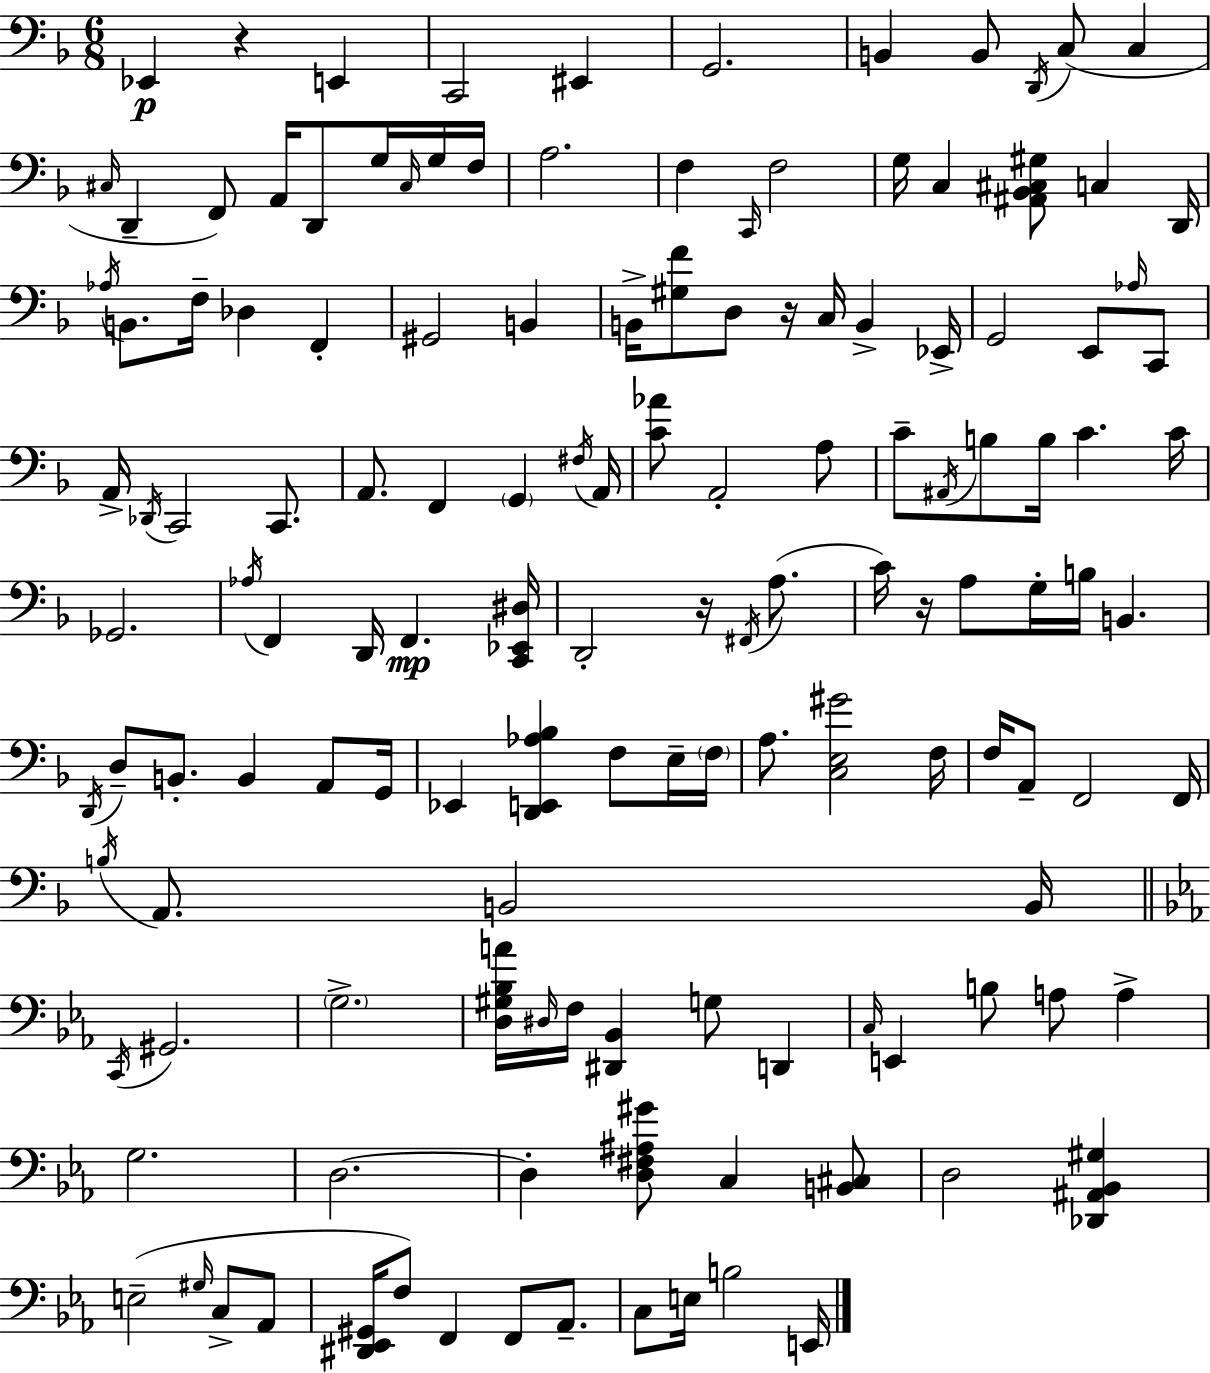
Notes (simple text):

Eb2/q R/q E2/q C2/h E#2/q G2/h. B2/q B2/e {D2/s} C3/e C3/q {C#3/s} D2/q F2/e A2/s D2/e G3/s {C#3/s} G3/s F3/s A3/h. F3/q {C2/s} F3/h G3/s C3/q [A#2,Bb2,C#3,G#3]/e C3/q D2/s {Ab3/s} B2/e. F3/s Db3/q F2/q G#2/h B2/q B2/s [G#3,F4]/e D3/e R/s C3/s B2/q Eb2/s G2/h E2/e {Ab3/s} C2/e A2/s {Db2/s} C2/h C2/e. A2/e. F2/q G2/q {F#3/s} A2/s [C4,Ab4]/e A2/h A3/e C4/e {A#2/s} B3/e B3/s C4/q. C4/s Gb2/h. {Ab3/s} F2/q D2/s F2/q. [C2,Eb2,D#3]/s D2/h R/s {F#2/s} A3/e. C4/s R/s A3/e G3/s B3/s B2/q. {D2/s} D3/e B2/e. B2/q A2/e G2/s Eb2/q [D2,E2,Ab3,Bb3]/q F3/e E3/s F3/s A3/e. [C3,E3,G#4]/h F3/s F3/s A2/e F2/h F2/s {B3/s} A2/e. B2/h B2/s {C2/s} G#2/h. G3/h. [D3,G#3,Bb3,A4]/s {D#3/s} F3/s [D#2,Bb2]/q G3/e D2/q {C3/s} E2/q B3/e A3/e A3/q G3/h. D3/h. D3/q [D3,F#3,A#3,G#4]/e C3/q [B2,C#3]/e D3/h [Db2,A#2,Bb2,G#3]/q E3/h {G#3/s} C3/e Ab2/e [D#2,Eb2,G#2]/s F3/e F2/q F2/e Ab2/e. C3/e E3/s B3/h E2/s